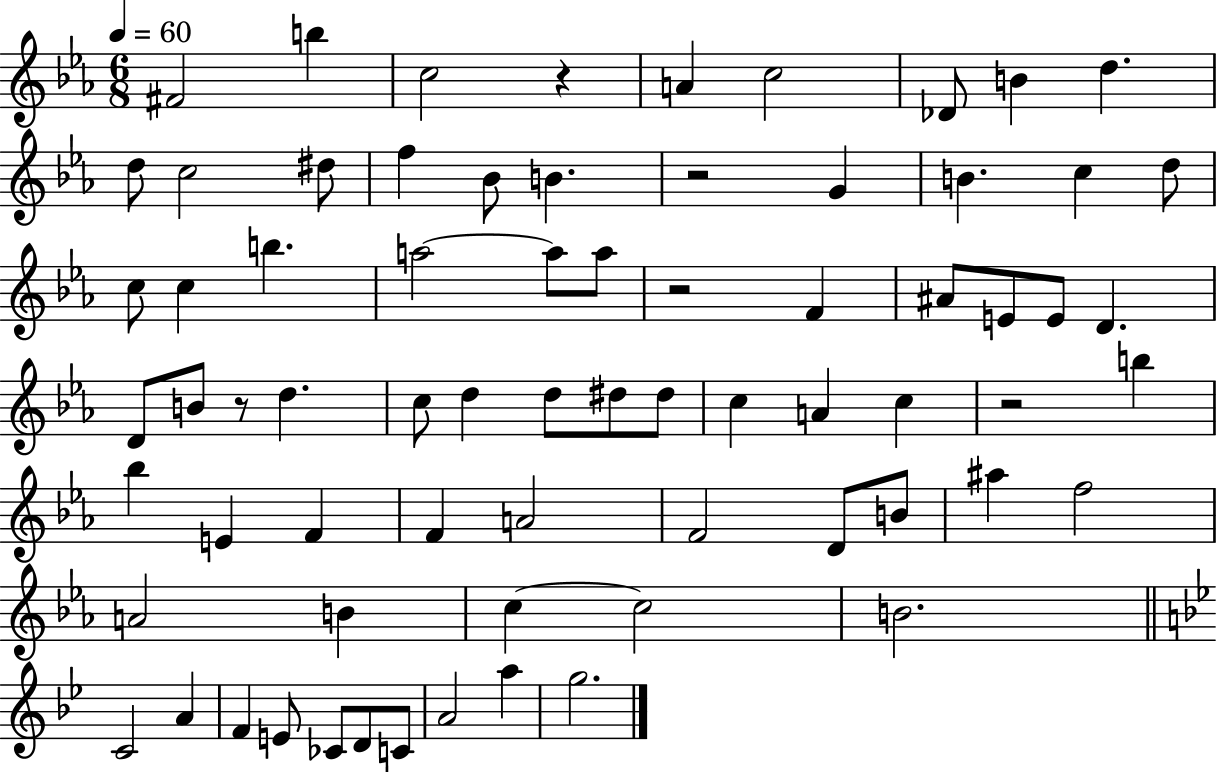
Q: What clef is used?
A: treble